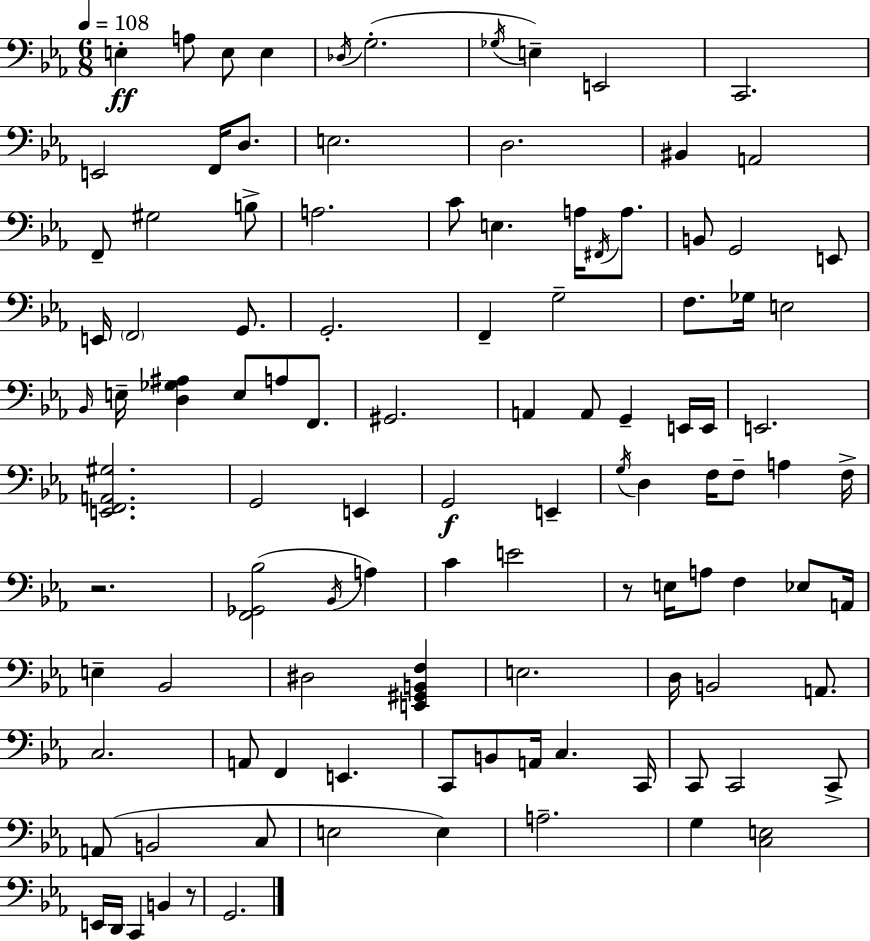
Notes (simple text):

E3/q A3/e E3/e E3/q {Db3/s} G3/h. {Gb3/s} E3/q E2/h C2/h. E2/h F2/s D3/e. E3/h. D3/h. B#2/q A2/h F2/e G#3/h B3/e A3/h. C4/e E3/q. A3/s {F#2/s} A3/e. B2/e G2/h E2/e E2/s F2/h G2/e. G2/h. F2/q G3/h F3/e. Gb3/s E3/h {Bb2/s} E3/s [D3,Gb3,A#3]/q E3/e A3/e F2/e. G#2/h. A2/q A2/e G2/q E2/s E2/s E2/h. [E2,F2,A2,G#3]/h. G2/h E2/q G2/h E2/q {G3/s} D3/q F3/s F3/e A3/q F3/s R/h. [F2,Gb2,Bb3]/h {Bb2/s} A3/q C4/q E4/h R/e E3/s A3/e F3/q Eb3/e A2/s E3/q Bb2/h D#3/h [E2,G#2,B2,F3]/q E3/h. D3/s B2/h A2/e. C3/h. A2/e F2/q E2/q. C2/e B2/e A2/s C3/q. C2/s C2/e C2/h C2/e A2/e B2/h C3/e E3/h E3/q A3/h. G3/q [C3,E3]/h E2/s D2/s C2/q B2/q R/e G2/h.